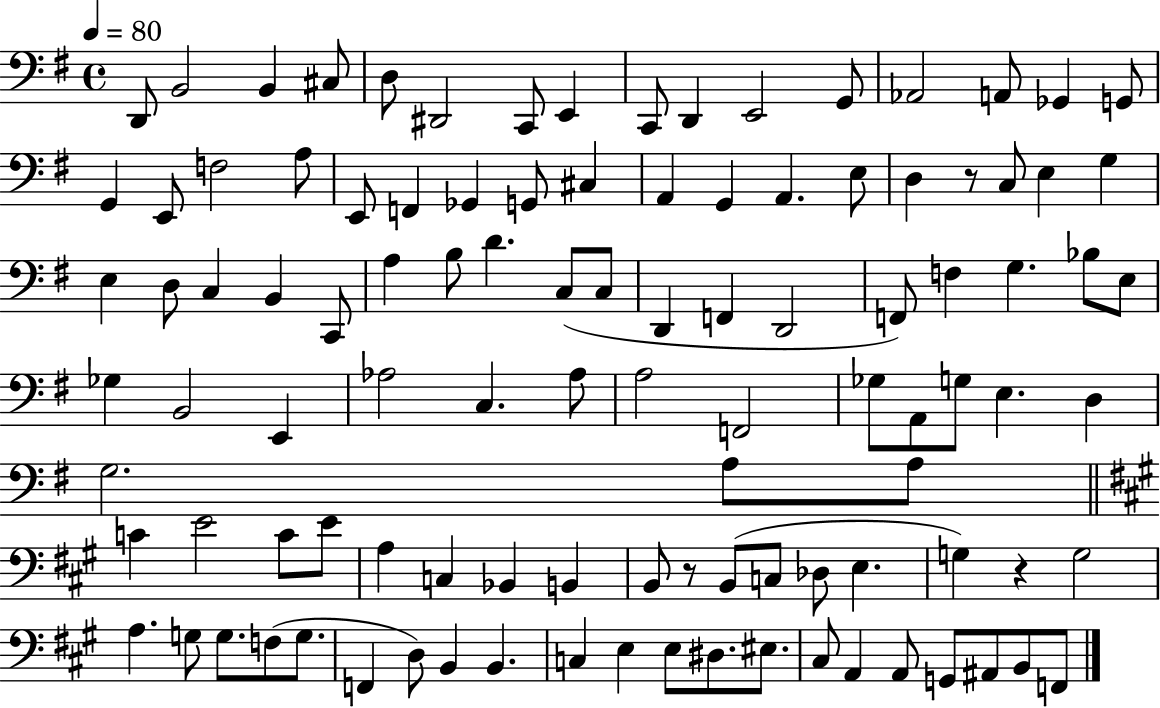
D2/e B2/h B2/q C#3/e D3/e D#2/h C2/e E2/q C2/e D2/q E2/h G2/e Ab2/h A2/e Gb2/q G2/e G2/q E2/e F3/h A3/e E2/e F2/q Gb2/q G2/e C#3/q A2/q G2/q A2/q. E3/e D3/q R/e C3/e E3/q G3/q E3/q D3/e C3/q B2/q C2/e A3/q B3/e D4/q. C3/e C3/e D2/q F2/q D2/h F2/e F3/q G3/q. Bb3/e E3/e Gb3/q B2/h E2/q Ab3/h C3/q. Ab3/e A3/h F2/h Gb3/e A2/e G3/e E3/q. D3/q G3/h. A3/e A3/e C4/q E4/h C4/e E4/e A3/q C3/q Bb2/q B2/q B2/e R/e B2/e C3/e Db3/e E3/q. G3/q R/q G3/h A3/q. G3/e G3/e. F3/e G3/e. F2/q D3/e B2/q B2/q. C3/q E3/q E3/e D#3/e. E#3/e. C#3/e A2/q A2/e G2/e A#2/e B2/e F2/e